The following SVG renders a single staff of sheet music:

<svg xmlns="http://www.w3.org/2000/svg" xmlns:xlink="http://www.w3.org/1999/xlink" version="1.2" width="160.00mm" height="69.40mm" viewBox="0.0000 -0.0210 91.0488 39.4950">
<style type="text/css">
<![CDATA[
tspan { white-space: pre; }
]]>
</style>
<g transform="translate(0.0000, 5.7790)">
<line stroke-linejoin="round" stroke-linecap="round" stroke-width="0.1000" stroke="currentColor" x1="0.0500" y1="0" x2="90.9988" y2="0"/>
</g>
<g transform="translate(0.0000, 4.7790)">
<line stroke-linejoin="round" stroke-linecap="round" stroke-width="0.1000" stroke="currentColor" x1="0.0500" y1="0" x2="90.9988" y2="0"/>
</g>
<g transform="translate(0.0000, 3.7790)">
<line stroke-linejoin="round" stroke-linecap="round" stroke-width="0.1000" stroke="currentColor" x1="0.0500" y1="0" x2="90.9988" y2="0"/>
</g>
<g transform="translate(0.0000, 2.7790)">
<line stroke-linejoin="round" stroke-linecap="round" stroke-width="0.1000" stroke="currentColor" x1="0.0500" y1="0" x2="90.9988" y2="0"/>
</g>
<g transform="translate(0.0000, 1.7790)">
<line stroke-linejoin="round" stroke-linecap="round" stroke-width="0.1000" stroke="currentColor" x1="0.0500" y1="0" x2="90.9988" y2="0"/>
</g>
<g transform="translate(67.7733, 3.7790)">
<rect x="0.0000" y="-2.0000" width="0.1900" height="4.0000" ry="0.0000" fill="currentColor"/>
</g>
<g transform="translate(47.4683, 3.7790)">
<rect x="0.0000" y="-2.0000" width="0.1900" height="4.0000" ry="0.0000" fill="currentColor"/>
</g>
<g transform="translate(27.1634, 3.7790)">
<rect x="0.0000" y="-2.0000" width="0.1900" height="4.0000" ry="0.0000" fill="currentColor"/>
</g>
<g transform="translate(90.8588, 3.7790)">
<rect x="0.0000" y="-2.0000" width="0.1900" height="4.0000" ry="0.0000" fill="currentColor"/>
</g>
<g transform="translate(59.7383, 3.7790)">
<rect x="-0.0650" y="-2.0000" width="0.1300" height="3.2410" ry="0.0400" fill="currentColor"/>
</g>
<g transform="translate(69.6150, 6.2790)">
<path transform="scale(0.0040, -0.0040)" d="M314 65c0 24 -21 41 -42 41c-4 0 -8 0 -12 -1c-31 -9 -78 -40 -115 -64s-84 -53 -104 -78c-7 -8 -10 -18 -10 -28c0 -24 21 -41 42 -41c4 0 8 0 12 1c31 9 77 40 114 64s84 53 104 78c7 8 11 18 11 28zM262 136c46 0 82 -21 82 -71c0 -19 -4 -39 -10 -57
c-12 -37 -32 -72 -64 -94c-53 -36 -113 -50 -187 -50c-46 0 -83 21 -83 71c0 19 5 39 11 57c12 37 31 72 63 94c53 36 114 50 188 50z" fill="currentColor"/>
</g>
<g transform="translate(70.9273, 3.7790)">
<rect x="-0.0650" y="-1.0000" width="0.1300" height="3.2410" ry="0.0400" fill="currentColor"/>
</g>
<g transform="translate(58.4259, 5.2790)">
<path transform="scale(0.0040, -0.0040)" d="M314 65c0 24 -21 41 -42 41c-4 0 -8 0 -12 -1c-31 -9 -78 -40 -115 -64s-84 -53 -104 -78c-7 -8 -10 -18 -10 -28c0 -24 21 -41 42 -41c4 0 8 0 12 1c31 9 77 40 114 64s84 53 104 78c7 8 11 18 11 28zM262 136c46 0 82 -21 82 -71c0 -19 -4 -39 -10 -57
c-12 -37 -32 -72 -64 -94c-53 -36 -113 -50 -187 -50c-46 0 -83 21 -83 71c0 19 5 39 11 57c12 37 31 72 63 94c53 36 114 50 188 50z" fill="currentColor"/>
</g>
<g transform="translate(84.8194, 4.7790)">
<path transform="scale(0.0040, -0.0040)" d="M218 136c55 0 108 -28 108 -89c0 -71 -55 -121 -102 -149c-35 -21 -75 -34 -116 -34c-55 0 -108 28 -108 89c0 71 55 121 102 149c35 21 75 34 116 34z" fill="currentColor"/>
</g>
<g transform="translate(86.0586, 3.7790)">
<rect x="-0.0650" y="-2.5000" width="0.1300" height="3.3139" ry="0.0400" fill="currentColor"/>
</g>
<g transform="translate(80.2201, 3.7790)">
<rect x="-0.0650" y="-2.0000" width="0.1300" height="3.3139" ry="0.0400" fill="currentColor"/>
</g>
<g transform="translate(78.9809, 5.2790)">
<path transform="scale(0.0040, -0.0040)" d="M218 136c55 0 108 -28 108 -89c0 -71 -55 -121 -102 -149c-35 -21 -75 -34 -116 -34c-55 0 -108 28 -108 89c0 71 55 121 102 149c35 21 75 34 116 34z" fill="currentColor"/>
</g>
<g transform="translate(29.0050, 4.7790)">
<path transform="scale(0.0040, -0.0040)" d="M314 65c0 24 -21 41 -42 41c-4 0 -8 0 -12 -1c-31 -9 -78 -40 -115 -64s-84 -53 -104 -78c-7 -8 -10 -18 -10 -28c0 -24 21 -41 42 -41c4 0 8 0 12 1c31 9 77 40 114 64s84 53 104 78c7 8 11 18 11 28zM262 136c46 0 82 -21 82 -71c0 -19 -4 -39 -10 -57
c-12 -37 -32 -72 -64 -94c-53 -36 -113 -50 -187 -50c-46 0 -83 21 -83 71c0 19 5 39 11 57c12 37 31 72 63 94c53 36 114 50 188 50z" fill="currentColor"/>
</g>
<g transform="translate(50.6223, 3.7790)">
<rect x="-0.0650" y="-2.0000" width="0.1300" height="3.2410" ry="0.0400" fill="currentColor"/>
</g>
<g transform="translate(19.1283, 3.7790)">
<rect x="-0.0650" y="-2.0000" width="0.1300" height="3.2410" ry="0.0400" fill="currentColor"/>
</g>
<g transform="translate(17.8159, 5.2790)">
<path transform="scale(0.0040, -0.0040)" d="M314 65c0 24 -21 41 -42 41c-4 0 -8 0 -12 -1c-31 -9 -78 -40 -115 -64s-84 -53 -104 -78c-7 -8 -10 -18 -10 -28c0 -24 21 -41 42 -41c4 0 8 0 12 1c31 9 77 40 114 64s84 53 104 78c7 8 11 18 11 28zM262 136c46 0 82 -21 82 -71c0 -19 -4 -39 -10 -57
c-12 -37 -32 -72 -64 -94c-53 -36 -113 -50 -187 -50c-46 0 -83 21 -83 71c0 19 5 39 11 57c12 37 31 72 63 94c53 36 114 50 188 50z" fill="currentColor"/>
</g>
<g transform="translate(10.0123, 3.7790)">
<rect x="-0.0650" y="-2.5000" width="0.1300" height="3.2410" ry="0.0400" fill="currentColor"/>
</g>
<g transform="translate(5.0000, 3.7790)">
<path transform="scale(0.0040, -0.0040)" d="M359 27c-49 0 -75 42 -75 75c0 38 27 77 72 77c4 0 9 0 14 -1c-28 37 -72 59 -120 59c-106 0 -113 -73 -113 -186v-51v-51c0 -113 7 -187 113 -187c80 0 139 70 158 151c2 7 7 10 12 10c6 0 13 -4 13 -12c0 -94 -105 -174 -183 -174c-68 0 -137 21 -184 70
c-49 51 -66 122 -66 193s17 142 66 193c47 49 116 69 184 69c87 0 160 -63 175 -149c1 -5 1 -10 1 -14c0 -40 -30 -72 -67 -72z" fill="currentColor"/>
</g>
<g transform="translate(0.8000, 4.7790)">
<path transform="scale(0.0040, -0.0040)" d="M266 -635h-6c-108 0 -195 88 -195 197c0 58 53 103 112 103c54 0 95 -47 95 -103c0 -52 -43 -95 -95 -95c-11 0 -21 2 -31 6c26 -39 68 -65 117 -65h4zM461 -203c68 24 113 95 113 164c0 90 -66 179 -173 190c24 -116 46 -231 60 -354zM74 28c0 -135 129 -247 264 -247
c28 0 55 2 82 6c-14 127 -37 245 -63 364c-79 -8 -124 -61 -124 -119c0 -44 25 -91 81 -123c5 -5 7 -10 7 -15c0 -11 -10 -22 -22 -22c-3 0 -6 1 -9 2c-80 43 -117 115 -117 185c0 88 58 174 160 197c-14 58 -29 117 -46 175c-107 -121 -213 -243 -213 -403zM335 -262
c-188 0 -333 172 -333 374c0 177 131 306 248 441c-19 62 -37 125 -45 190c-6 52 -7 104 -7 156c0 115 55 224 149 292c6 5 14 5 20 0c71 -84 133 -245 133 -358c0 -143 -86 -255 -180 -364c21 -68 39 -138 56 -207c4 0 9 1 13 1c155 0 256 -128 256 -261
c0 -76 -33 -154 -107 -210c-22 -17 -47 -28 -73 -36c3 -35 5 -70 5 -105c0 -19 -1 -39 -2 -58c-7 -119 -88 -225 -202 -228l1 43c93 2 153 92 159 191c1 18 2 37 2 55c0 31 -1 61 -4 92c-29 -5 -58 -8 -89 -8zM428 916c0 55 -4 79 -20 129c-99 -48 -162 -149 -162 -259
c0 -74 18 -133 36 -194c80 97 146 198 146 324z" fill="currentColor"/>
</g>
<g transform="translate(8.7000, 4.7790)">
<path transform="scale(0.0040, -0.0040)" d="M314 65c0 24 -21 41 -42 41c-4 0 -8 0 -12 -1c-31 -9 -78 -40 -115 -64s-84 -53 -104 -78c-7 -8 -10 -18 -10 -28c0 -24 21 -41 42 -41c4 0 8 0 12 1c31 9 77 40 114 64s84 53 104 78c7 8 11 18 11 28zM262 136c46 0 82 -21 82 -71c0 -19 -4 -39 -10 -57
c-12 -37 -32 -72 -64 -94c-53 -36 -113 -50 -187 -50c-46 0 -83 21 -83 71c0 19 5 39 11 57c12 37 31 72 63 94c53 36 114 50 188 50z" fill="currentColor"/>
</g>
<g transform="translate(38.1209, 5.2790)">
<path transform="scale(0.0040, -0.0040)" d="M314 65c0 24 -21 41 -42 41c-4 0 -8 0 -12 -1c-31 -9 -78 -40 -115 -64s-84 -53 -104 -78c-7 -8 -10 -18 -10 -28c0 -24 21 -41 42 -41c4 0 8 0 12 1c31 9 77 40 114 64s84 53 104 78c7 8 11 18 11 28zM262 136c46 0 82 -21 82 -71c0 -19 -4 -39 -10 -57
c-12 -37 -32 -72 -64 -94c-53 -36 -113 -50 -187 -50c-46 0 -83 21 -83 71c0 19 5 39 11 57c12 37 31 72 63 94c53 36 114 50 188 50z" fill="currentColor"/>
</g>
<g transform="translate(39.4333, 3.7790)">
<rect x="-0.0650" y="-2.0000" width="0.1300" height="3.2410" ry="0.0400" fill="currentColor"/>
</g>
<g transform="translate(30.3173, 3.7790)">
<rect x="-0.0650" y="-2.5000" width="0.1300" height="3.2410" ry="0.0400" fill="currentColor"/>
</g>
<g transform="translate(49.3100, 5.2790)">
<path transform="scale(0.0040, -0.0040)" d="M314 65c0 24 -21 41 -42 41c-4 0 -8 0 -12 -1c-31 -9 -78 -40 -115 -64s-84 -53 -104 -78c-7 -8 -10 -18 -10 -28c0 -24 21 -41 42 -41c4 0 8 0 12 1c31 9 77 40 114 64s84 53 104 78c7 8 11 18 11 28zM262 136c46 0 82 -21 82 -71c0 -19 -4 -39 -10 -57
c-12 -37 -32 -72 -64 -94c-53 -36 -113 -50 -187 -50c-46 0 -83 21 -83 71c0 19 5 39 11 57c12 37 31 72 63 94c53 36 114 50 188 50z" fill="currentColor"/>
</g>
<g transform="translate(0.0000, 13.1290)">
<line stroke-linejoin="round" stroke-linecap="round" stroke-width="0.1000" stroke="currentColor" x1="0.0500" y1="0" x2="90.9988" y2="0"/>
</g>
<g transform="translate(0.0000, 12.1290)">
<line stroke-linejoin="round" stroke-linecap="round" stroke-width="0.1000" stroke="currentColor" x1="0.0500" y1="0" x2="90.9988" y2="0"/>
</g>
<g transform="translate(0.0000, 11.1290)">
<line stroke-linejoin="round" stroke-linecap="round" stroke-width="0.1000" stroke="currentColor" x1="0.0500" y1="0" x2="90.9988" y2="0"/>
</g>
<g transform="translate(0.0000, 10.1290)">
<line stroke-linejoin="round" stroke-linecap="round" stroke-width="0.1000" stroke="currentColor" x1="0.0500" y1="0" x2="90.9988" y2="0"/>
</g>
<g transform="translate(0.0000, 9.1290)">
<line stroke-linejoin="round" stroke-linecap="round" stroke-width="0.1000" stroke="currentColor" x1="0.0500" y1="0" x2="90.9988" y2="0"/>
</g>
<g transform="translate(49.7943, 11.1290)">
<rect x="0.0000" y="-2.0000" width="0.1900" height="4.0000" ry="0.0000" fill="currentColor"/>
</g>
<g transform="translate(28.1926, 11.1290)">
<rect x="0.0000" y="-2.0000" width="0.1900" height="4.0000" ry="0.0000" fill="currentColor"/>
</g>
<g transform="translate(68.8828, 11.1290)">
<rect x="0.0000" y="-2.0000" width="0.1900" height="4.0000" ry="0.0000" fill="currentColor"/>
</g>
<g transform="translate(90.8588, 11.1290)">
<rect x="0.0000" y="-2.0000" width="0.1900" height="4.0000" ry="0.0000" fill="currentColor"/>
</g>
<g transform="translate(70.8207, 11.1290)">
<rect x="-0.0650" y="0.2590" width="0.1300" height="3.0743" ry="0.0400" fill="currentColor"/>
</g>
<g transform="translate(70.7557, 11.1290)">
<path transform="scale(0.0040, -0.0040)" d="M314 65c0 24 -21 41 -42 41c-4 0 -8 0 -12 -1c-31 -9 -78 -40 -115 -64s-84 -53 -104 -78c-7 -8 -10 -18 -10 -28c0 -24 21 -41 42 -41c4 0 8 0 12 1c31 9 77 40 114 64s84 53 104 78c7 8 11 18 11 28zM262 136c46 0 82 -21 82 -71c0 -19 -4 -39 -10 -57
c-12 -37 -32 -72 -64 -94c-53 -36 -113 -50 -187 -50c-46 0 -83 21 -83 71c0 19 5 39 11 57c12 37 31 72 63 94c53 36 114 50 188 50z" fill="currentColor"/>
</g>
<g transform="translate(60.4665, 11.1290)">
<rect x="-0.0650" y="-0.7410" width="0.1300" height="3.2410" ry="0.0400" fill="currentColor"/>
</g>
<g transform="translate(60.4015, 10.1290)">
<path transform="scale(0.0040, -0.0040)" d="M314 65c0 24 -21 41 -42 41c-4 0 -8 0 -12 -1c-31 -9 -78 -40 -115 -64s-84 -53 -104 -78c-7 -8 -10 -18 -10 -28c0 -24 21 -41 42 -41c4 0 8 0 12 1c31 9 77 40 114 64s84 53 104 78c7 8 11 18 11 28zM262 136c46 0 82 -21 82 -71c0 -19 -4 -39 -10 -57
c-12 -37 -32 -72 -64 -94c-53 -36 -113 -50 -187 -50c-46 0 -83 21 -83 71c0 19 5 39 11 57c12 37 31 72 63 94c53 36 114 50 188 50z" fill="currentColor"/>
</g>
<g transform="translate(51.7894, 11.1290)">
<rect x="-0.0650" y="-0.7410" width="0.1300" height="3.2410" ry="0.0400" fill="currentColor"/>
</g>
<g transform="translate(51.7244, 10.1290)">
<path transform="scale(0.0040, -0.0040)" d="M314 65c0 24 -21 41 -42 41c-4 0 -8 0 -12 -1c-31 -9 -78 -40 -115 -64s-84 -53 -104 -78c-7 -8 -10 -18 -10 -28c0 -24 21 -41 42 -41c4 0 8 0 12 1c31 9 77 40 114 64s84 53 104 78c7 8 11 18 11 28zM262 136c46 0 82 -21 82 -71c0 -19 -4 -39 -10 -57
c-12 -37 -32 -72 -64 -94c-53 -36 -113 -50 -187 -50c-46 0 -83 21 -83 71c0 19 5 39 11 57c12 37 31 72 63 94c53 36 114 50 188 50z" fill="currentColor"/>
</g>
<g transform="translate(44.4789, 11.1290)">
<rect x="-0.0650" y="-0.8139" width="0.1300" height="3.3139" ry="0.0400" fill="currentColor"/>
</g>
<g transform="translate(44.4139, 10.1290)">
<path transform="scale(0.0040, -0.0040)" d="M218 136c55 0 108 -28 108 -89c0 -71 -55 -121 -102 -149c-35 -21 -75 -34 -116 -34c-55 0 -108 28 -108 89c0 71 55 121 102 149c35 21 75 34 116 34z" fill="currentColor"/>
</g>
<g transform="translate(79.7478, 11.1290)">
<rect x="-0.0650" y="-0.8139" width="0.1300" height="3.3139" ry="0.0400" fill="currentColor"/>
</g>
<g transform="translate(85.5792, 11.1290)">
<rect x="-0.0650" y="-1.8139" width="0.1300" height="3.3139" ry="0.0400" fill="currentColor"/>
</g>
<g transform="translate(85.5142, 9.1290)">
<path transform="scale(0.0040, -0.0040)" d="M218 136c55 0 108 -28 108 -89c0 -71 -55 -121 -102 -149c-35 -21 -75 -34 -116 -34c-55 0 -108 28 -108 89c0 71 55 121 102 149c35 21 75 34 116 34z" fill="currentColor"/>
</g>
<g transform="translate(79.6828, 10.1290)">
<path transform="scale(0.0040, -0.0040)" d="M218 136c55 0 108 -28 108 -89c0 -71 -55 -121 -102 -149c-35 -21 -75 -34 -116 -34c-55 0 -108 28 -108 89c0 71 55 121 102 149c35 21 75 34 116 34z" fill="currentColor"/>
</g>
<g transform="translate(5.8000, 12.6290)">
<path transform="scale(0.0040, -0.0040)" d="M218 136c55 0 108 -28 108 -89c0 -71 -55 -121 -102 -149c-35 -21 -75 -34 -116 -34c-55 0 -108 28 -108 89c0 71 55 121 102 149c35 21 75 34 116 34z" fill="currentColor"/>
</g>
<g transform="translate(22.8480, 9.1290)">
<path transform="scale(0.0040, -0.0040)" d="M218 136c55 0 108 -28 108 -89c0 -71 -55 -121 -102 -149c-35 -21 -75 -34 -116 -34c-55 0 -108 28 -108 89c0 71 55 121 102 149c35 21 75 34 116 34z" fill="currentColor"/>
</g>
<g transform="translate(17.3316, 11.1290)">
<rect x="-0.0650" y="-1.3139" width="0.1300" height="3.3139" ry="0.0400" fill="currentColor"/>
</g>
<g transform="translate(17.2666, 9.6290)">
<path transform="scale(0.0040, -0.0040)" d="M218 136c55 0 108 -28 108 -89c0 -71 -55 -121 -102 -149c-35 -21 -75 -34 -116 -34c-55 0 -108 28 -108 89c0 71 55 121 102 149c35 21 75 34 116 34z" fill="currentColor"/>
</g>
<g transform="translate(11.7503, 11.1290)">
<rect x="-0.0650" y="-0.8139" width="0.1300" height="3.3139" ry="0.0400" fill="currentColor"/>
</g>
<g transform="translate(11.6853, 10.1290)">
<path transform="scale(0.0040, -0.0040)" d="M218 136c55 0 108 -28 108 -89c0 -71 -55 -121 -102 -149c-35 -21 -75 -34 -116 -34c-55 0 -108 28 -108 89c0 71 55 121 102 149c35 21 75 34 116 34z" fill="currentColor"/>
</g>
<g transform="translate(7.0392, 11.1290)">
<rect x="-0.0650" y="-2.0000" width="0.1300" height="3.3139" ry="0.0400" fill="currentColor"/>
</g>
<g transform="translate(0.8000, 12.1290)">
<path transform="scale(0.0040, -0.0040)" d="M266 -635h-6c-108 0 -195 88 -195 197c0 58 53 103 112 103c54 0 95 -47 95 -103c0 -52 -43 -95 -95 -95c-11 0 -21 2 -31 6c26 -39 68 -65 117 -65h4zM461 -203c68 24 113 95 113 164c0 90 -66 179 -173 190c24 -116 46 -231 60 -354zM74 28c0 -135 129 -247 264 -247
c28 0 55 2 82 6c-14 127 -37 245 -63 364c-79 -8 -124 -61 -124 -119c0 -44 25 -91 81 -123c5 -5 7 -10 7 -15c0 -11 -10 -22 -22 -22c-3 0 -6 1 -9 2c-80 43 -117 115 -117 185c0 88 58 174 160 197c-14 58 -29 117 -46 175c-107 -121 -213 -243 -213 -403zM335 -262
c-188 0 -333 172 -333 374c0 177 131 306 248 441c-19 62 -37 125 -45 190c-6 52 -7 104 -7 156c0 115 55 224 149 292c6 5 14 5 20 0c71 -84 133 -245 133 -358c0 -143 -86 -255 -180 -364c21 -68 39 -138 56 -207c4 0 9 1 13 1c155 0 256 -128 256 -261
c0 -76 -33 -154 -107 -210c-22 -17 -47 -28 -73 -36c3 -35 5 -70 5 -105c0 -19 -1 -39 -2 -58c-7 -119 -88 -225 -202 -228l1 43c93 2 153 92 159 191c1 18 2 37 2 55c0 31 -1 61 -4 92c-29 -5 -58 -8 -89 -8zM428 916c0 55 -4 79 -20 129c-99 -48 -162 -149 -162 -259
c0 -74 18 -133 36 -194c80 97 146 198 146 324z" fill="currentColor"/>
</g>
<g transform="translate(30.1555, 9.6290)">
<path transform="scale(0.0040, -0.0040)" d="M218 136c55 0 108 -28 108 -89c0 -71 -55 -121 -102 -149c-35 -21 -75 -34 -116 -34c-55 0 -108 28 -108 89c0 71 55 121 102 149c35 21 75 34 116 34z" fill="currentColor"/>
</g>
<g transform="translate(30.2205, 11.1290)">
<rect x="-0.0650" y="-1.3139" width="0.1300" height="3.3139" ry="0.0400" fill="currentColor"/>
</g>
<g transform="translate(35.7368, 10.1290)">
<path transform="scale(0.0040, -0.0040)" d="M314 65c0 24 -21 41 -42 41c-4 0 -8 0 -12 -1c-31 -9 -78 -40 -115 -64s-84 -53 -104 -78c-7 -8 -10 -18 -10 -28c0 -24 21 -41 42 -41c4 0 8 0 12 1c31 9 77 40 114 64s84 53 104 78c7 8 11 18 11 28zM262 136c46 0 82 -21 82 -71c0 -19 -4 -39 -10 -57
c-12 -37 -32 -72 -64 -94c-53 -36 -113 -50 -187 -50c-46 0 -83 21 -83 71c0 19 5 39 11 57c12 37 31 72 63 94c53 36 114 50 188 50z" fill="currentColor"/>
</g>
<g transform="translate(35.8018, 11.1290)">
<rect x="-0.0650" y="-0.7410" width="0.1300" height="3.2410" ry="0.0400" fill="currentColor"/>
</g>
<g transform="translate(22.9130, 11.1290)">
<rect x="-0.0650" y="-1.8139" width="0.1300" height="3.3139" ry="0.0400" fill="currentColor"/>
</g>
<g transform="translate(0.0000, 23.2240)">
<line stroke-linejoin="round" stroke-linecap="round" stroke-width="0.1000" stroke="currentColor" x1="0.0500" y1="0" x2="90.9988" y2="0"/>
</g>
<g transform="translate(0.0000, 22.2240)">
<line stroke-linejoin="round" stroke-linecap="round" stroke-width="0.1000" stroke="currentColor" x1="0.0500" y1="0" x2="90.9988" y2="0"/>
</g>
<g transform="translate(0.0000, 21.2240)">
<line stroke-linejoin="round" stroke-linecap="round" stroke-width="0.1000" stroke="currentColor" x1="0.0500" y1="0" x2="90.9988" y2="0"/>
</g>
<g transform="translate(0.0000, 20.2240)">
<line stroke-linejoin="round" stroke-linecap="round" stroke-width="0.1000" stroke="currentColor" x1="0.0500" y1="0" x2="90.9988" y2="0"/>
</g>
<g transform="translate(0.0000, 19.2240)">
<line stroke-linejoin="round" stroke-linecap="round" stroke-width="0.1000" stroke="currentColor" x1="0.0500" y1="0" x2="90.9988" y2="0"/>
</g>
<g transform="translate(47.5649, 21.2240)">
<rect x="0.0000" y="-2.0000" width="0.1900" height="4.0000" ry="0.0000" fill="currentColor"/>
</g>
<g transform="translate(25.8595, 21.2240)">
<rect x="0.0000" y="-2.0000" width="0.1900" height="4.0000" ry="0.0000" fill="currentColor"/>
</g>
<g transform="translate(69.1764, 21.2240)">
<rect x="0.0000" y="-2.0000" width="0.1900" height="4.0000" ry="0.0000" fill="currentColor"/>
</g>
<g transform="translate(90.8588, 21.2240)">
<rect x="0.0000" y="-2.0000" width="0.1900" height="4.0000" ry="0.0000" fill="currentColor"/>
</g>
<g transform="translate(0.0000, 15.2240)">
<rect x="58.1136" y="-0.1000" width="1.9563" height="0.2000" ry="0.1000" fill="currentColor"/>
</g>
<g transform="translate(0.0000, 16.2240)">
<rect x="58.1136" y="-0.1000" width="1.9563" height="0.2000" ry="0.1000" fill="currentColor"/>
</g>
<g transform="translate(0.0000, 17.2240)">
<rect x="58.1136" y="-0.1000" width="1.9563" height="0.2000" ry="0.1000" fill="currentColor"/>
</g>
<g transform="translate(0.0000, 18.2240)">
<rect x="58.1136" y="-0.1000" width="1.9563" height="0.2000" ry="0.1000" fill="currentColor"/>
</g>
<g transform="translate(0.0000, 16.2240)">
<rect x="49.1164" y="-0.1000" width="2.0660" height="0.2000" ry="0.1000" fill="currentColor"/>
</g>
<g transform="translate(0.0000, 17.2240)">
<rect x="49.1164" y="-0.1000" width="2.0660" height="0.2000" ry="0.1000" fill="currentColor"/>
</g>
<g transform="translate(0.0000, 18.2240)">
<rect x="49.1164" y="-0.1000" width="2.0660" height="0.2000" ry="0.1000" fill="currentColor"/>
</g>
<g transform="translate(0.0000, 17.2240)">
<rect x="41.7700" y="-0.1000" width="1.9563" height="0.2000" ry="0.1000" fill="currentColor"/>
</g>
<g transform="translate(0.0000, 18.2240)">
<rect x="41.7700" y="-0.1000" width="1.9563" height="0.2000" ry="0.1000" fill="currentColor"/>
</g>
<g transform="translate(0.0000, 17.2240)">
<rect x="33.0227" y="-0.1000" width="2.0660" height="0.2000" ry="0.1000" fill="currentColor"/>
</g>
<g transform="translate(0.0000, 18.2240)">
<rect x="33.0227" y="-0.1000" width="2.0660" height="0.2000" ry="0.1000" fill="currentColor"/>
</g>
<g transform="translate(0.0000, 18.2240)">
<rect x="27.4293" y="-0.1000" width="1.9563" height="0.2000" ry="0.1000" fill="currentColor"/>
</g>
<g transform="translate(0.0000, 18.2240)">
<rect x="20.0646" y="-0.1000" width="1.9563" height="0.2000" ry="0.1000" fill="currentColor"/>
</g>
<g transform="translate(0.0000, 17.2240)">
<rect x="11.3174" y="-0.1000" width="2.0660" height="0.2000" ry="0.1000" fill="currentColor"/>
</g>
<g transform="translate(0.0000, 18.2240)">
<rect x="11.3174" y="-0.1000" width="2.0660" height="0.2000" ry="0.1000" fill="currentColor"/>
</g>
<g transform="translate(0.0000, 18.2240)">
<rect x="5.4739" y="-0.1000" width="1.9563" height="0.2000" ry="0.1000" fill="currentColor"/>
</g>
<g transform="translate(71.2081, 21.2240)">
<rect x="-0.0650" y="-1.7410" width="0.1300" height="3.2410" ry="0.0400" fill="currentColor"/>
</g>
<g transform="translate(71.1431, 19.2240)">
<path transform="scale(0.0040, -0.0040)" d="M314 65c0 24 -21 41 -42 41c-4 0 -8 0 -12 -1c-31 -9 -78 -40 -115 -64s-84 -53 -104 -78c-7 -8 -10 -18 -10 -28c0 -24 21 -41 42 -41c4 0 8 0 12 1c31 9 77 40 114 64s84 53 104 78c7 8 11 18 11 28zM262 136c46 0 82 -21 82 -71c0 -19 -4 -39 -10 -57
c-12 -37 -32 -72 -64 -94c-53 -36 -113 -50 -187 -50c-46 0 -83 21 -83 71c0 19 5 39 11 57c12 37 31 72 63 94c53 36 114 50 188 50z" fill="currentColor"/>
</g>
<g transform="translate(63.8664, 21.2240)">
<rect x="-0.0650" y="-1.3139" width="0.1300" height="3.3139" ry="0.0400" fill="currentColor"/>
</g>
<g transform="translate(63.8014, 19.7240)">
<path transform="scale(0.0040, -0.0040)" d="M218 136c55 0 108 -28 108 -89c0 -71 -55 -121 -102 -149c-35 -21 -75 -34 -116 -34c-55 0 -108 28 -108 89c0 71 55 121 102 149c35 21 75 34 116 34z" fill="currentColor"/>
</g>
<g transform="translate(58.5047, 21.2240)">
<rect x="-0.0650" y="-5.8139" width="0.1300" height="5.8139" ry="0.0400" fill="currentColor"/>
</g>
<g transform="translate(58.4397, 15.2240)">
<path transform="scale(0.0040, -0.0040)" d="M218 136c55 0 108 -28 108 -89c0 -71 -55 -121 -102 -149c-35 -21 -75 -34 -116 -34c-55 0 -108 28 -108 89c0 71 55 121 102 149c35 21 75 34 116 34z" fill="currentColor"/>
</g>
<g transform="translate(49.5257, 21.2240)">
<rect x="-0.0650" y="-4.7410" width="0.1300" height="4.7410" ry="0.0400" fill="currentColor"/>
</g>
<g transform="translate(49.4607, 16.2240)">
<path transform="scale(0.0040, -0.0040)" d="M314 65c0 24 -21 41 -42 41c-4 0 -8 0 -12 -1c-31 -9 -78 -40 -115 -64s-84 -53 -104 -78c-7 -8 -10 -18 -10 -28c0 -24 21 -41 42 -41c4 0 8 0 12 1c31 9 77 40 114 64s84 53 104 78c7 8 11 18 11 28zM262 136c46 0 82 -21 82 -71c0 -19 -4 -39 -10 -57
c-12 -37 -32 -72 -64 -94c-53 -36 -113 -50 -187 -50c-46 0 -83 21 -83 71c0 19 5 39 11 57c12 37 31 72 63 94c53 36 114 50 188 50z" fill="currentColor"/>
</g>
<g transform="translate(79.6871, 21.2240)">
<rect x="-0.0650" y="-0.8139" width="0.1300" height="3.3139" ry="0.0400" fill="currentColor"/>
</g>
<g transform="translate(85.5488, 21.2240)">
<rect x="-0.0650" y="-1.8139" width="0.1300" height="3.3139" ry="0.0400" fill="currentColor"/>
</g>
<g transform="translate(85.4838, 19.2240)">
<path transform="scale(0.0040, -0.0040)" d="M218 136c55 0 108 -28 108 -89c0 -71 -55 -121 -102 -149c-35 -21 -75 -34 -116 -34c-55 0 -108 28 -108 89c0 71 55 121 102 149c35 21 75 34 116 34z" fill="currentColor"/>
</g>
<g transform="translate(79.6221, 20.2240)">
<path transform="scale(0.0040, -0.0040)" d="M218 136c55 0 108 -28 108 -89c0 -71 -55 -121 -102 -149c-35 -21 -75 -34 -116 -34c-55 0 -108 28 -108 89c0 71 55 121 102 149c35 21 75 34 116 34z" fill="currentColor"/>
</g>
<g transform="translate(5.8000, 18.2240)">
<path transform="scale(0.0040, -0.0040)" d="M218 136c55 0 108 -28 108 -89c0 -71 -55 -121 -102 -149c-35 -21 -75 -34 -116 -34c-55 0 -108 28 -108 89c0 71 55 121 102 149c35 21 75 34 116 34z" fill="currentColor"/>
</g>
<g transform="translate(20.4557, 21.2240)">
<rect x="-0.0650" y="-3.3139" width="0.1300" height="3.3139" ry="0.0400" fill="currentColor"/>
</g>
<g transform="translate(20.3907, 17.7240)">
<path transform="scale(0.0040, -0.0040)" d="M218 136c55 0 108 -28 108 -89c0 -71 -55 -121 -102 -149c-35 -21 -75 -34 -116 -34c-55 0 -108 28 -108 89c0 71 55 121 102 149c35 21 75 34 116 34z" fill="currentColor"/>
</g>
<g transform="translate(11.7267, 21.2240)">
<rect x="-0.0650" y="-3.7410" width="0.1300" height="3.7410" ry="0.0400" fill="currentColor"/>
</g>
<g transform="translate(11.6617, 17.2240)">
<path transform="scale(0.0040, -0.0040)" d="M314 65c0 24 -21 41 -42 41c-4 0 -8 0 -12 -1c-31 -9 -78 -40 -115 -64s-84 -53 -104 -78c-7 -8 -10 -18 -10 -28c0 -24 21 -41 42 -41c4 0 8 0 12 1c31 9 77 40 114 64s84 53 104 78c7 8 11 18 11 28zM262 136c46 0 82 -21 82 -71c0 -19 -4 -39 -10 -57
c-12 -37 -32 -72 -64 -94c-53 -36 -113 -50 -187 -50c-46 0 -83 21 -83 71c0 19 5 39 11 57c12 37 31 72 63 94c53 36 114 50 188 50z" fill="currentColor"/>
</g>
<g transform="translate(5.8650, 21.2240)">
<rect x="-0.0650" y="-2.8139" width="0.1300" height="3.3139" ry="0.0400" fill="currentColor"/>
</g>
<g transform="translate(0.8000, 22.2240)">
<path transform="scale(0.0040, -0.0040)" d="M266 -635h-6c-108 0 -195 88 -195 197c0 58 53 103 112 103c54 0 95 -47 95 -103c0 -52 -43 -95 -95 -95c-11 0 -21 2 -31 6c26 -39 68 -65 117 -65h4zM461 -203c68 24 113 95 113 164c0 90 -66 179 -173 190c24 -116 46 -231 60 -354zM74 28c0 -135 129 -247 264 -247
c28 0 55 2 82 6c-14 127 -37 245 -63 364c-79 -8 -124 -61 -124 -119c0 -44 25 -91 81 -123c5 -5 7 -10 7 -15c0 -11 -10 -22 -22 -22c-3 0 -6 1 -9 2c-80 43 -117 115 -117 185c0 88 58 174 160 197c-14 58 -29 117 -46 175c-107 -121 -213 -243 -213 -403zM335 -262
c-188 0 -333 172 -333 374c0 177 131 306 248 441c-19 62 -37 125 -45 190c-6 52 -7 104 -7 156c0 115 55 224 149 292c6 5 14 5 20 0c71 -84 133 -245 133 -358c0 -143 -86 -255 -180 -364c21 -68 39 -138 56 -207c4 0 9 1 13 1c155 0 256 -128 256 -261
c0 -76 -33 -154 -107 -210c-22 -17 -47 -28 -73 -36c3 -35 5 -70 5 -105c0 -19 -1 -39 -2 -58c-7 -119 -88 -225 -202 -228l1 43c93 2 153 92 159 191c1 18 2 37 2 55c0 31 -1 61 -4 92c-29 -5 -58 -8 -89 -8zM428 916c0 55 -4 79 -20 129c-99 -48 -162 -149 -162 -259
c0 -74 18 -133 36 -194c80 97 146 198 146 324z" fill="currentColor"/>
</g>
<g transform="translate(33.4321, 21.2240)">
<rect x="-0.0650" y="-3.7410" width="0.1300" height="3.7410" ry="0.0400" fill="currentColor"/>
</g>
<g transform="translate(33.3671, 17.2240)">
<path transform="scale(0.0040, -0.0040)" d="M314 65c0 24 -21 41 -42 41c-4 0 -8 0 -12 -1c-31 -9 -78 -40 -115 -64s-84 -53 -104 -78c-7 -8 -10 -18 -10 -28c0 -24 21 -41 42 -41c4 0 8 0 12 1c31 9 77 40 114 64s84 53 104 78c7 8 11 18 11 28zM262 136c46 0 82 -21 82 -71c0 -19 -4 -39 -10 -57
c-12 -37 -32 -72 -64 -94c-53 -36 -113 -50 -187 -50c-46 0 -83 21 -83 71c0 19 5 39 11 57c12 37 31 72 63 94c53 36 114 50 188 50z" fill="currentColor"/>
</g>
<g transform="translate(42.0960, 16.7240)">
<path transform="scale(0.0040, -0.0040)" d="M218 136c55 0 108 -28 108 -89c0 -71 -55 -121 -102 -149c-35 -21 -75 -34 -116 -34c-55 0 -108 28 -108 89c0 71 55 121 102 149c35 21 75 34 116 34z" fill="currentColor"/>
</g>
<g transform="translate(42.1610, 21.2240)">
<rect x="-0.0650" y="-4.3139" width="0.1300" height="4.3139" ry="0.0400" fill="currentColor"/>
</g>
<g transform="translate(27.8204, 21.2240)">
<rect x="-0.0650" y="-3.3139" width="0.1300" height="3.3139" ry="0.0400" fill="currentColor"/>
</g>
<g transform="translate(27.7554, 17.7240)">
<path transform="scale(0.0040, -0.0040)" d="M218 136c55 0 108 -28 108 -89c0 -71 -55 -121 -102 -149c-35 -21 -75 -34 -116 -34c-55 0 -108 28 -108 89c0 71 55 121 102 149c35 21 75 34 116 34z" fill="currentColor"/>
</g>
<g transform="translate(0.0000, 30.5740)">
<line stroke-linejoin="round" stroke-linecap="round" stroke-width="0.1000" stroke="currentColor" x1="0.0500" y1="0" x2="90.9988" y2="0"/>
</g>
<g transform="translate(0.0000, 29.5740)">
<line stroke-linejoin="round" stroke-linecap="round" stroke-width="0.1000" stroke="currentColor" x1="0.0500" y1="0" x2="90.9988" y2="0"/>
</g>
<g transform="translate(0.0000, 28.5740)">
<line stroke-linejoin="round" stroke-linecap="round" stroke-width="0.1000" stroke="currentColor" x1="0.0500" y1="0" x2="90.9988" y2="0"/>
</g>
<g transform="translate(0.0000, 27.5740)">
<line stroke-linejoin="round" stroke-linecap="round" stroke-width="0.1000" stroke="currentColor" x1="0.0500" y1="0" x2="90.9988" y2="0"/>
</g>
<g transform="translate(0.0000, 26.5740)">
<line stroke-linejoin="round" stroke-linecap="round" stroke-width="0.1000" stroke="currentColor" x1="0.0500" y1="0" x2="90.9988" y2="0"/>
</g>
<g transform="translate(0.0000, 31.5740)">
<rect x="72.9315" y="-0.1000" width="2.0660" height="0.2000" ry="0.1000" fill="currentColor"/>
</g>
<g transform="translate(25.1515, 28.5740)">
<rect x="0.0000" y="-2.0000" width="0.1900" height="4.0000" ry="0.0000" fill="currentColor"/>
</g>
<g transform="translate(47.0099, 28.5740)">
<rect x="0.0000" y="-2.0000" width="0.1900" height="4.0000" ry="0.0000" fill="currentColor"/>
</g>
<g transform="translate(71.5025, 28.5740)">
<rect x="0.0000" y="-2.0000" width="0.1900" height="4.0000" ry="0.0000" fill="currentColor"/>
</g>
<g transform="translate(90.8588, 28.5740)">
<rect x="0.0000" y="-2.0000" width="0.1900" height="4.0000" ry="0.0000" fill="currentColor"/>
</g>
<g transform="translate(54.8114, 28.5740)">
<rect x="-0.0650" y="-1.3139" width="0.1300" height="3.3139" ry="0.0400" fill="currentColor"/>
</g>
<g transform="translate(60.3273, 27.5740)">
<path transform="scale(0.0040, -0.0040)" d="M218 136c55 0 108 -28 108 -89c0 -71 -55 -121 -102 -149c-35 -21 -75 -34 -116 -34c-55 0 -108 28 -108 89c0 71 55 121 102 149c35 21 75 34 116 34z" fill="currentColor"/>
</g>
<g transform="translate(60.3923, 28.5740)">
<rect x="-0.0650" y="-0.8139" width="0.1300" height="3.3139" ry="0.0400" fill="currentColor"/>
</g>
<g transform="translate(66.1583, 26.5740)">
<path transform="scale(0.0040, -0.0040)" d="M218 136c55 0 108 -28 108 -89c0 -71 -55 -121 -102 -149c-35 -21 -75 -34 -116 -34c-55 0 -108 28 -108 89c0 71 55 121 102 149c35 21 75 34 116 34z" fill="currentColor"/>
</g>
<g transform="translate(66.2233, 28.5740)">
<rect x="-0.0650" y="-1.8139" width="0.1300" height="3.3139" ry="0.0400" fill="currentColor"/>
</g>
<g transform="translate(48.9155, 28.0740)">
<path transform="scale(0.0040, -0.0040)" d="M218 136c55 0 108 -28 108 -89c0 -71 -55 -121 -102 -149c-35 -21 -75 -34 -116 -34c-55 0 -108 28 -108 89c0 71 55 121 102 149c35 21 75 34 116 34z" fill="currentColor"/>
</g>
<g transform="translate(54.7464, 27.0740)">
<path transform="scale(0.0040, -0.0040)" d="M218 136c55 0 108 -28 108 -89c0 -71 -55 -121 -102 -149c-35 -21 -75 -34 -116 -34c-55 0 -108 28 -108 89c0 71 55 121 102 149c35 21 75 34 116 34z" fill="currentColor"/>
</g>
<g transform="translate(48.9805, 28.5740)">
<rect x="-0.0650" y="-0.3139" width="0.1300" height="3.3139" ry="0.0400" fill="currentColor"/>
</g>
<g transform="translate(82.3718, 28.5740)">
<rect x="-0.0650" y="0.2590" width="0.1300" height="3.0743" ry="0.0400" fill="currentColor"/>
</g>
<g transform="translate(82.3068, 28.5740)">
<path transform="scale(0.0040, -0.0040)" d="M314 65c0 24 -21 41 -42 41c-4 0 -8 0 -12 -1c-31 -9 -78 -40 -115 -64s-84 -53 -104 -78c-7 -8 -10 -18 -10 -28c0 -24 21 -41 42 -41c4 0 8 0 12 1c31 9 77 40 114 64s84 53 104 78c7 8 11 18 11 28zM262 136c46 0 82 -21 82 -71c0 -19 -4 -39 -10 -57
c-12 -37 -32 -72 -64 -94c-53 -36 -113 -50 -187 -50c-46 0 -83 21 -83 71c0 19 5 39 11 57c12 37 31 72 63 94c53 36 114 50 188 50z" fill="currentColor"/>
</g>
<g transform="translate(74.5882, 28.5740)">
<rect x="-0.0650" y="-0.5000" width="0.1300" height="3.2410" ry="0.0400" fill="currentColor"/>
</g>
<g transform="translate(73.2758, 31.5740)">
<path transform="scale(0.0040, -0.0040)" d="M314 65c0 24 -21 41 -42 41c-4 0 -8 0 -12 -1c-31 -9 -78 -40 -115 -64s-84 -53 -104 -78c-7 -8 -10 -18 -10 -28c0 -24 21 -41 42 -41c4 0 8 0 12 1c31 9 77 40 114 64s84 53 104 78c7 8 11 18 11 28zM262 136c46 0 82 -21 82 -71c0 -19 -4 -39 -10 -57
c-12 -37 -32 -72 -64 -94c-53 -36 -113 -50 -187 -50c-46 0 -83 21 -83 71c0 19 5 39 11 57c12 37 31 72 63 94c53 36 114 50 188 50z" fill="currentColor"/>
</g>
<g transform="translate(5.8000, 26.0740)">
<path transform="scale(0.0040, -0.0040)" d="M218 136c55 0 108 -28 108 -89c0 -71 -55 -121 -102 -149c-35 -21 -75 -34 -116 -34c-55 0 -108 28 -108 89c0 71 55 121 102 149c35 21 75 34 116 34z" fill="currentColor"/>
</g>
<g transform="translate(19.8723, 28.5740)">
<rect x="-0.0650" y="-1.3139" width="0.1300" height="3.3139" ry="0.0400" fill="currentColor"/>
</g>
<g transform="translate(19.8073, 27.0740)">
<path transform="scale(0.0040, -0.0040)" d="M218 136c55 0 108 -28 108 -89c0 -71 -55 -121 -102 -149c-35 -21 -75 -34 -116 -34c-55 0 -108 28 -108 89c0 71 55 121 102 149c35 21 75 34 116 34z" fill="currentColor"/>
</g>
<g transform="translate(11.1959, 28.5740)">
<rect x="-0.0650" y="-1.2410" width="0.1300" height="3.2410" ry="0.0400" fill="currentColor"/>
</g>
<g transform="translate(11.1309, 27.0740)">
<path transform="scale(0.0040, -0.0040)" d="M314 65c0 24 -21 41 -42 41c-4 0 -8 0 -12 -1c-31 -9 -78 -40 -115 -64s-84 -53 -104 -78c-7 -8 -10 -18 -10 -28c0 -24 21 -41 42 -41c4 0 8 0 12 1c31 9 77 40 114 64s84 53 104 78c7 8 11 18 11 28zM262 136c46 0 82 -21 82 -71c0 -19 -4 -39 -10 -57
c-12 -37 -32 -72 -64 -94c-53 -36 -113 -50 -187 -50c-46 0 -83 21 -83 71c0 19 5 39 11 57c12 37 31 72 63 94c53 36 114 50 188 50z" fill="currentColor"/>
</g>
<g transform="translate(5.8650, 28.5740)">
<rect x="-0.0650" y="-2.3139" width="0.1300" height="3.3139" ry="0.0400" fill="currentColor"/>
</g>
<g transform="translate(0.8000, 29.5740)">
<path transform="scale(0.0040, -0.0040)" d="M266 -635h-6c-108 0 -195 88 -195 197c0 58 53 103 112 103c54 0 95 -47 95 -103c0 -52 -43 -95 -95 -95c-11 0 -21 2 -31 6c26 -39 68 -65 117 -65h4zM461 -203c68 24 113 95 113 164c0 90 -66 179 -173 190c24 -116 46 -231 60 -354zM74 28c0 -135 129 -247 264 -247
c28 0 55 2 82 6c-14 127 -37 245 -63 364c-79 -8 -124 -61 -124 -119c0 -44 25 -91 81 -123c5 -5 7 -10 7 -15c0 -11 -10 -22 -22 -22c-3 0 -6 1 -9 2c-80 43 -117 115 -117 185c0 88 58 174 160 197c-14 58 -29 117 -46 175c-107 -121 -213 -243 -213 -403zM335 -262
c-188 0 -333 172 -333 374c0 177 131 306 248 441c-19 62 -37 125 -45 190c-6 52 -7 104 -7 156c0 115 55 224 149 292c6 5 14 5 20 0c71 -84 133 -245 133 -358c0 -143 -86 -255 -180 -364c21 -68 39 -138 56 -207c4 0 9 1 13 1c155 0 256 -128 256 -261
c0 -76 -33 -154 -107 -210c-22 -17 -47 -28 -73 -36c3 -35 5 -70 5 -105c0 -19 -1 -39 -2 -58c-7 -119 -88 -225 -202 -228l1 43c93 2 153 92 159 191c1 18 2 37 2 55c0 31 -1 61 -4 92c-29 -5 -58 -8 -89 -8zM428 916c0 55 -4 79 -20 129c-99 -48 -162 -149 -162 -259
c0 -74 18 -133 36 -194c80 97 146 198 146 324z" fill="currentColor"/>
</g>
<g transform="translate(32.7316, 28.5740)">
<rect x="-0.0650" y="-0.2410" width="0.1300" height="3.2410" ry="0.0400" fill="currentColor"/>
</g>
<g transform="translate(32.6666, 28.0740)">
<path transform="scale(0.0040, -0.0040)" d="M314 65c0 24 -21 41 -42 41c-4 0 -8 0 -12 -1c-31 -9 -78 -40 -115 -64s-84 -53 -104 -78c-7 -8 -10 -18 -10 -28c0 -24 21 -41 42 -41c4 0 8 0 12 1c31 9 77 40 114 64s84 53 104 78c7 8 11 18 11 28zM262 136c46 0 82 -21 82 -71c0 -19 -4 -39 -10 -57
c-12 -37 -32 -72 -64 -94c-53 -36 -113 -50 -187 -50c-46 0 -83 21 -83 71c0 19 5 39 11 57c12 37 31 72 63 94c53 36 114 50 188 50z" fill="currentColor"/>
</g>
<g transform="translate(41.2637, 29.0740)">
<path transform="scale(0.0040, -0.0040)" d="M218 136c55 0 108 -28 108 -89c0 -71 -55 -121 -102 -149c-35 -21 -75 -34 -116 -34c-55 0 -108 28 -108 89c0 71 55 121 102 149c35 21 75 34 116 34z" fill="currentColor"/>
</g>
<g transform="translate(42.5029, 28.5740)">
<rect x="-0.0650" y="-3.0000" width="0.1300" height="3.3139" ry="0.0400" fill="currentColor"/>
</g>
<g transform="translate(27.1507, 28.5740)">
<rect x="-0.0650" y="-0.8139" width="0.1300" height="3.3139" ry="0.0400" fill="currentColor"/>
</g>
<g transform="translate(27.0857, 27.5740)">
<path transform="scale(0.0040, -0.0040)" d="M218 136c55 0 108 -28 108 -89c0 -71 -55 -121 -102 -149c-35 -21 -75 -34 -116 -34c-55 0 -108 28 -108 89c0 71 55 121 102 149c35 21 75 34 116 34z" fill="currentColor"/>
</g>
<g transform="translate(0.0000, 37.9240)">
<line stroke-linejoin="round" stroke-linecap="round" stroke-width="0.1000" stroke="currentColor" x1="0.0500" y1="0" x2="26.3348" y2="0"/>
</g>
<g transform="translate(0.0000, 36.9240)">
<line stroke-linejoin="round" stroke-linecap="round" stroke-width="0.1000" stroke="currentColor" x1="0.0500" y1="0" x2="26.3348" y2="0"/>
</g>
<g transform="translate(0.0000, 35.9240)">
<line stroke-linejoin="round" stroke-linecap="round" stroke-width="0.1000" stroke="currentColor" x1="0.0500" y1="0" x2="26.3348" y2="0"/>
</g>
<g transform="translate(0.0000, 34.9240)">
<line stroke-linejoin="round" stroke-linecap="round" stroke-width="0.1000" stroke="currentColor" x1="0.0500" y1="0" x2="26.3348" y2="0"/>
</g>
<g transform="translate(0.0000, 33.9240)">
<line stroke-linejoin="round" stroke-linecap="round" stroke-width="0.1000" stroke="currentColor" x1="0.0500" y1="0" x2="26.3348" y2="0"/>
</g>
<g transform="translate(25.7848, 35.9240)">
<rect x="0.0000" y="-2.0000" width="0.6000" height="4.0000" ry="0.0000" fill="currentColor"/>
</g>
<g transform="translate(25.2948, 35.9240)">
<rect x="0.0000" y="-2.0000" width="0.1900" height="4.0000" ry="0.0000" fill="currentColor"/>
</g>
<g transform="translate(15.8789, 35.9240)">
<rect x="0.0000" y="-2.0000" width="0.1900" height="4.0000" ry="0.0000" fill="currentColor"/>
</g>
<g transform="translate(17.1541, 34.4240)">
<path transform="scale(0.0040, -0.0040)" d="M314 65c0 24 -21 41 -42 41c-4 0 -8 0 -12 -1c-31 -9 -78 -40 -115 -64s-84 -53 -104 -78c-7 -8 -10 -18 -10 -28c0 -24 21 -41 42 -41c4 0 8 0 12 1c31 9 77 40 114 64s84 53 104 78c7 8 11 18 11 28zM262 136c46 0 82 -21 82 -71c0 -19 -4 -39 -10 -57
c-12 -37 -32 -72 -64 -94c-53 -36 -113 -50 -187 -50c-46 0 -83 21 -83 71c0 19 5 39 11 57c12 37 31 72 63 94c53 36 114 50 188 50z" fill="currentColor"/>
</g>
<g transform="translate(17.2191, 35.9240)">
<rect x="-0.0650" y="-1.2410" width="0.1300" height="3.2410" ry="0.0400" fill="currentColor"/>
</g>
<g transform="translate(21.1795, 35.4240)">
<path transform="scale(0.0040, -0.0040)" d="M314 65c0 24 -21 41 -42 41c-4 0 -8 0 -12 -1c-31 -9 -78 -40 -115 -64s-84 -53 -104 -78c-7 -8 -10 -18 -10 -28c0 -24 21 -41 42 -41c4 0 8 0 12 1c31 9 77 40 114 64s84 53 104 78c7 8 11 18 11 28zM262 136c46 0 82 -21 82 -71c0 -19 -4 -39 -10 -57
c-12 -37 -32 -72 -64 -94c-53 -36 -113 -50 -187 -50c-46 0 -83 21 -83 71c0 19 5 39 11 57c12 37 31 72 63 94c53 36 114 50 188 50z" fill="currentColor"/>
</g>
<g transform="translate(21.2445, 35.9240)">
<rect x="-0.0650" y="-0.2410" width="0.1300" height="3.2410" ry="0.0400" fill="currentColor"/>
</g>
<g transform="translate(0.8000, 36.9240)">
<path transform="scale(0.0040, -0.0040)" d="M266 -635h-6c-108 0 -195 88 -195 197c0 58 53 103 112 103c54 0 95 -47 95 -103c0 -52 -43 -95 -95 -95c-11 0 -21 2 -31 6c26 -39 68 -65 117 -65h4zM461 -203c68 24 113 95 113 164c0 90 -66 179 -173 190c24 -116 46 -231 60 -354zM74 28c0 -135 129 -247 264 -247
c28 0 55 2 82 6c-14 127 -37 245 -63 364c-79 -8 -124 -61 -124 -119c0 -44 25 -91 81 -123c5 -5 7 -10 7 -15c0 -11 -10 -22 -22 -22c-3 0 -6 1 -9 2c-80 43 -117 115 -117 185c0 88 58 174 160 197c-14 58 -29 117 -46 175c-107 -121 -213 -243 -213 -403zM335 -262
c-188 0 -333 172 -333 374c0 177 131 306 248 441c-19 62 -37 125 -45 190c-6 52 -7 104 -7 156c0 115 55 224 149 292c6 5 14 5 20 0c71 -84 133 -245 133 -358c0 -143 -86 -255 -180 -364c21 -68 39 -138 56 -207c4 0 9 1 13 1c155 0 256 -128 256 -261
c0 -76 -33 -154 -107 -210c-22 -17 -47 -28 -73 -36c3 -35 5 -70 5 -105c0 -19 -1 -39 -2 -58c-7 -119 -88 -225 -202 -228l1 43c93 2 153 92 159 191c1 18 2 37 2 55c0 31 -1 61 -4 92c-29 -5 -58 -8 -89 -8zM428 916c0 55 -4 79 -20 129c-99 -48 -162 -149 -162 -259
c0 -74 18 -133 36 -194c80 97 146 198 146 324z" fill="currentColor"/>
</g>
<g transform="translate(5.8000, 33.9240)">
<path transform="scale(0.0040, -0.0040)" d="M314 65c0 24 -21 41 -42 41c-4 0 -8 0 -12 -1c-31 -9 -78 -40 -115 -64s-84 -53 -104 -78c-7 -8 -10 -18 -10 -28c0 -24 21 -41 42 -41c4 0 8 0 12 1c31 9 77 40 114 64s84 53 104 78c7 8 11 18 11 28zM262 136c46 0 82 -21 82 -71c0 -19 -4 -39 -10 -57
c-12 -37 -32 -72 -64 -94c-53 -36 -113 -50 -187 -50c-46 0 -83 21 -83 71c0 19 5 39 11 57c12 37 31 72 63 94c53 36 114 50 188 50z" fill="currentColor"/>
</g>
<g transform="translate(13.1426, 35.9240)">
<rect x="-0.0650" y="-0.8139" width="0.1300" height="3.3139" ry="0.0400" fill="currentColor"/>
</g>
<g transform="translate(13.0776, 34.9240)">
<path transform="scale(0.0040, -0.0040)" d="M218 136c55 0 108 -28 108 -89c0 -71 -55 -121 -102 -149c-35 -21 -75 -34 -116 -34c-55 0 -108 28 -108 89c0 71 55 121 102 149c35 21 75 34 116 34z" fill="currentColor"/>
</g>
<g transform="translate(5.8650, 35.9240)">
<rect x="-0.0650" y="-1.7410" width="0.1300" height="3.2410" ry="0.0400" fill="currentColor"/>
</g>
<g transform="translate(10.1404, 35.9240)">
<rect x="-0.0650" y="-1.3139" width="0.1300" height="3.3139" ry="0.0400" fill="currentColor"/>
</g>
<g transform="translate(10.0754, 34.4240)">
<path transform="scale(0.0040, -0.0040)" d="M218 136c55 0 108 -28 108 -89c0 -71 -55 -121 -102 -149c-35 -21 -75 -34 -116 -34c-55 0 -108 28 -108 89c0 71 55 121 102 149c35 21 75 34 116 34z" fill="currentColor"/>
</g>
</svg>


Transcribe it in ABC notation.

X:1
T:
M:C
L:1/8
K:C
G4 F4 | G4 F4 | F4 F4 | D4 F2 G2 |
F2 d2 e2 f2 | e2 d4 d2 | d4 d4 | B4 d2 f2 |
a2 c'4 b2 | b2 c'4 d'2 | e'4 g'2 e2 | f4 d2 f2 |
g2 e4 e2 | d2 c4 A2 | c2 e2 d2 f2 | C4 B4 |
f4 e2 d2 | e4 c4 |]